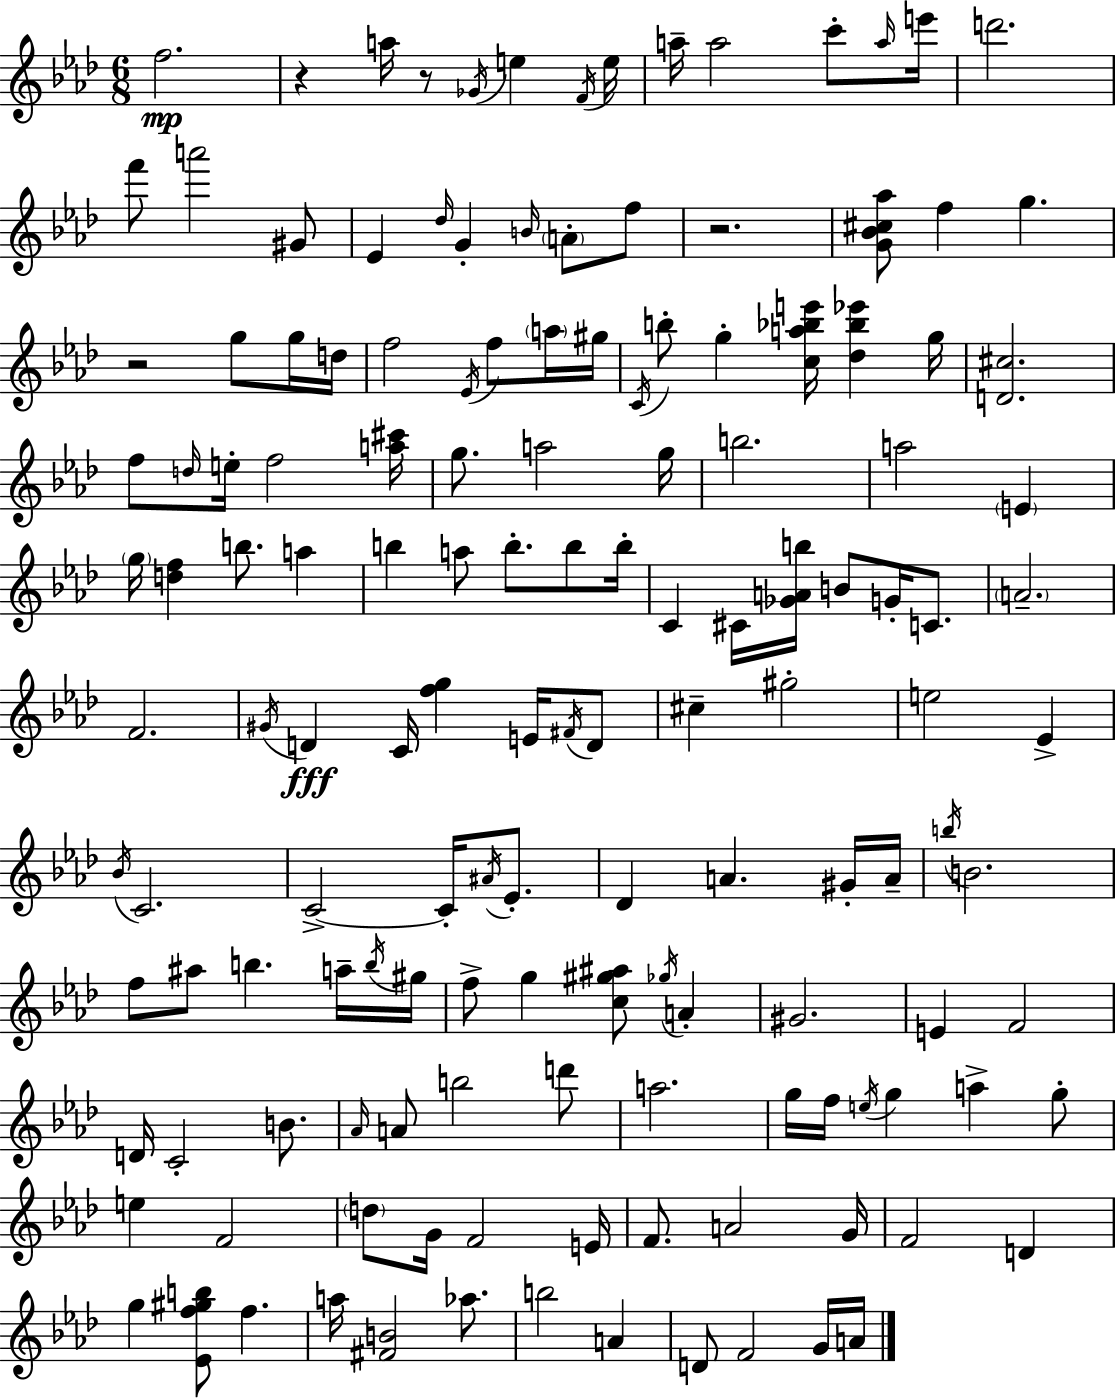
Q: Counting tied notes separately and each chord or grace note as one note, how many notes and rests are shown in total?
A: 145